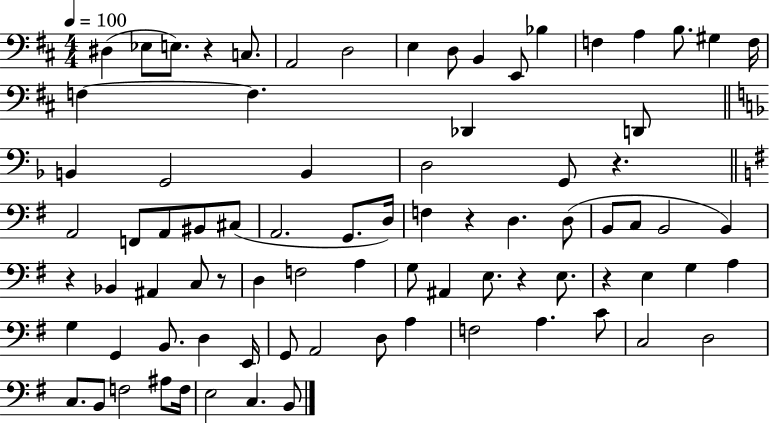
{
  \clef bass
  \numericTimeSignature
  \time 4/4
  \key d \major
  \tempo 4 = 100
  dis4( ees8 e8.) r4 c8. | a,2 d2 | e4 d8 b,4 e,8 bes4 | f4 a4 b8. gis4 f16 | \break f4~ f4. des,4 d,8 | \bar "||" \break \key f \major b,4 g,2 b,4 | d2 g,8 r4. | \bar "||" \break \key g \major a,2 f,8 a,8 bis,8 cis8( | a,2. g,8. d16) | f4 r4 d4. d8( | b,8 c8 b,2 b,4) | \break r4 bes,4 ais,4 c8 r8 | d4 f2 a4 | g8 ais,4 e8. r4 e8. | r4 e4 g4 a4 | \break g4 g,4 b,8. d4 e,16 | g,8 a,2 d8 a4 | f2 a4. c'8 | c2 d2 | \break c8. b,8 f2 ais8 f16 | e2 c4. b,8 | \bar "|."
}